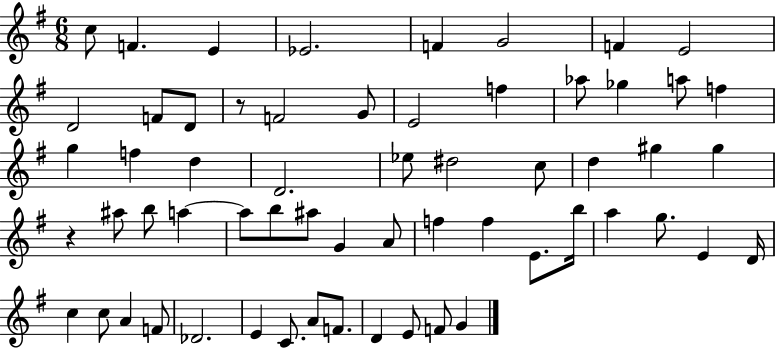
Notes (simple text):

C5/e F4/q. E4/q Eb4/h. F4/q G4/h F4/q E4/h D4/h F4/e D4/e R/e F4/h G4/e E4/h F5/q Ab5/e Gb5/q A5/e F5/q G5/q F5/q D5/q D4/h. Eb5/e D#5/h C5/e D5/q G#5/q G#5/q R/q A#5/e B5/e A5/q A5/e B5/e A#5/e G4/q A4/e F5/q F5/q E4/e. B5/s A5/q G5/e. E4/q D4/s C5/q C5/e A4/q F4/e Db4/h. E4/q C4/e. A4/e F4/e. D4/q E4/e F4/e G4/q